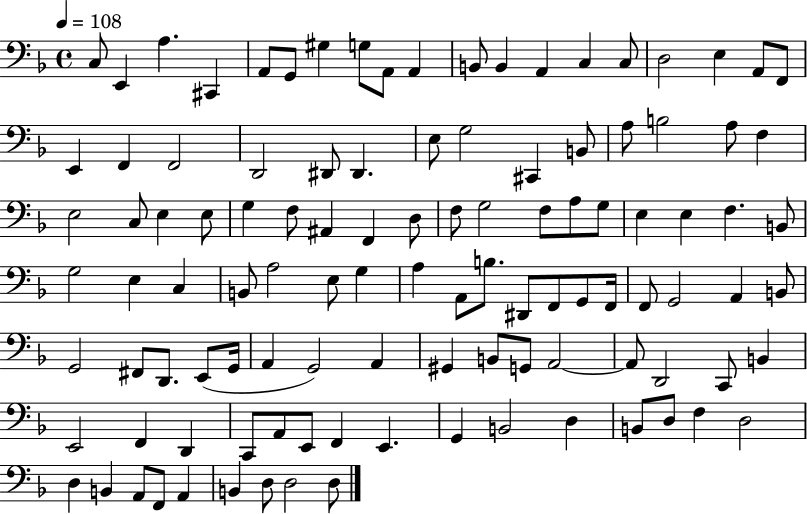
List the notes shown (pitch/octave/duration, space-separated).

C3/e E2/q A3/q. C#2/q A2/e G2/e G#3/q G3/e A2/e A2/q B2/e B2/q A2/q C3/q C3/e D3/h E3/q A2/e F2/e E2/q F2/q F2/h D2/h D#2/e D#2/q. E3/e G3/h C#2/q B2/e A3/e B3/h A3/e F3/q E3/h C3/e E3/q E3/e G3/q F3/e A#2/q F2/q D3/e F3/e G3/h F3/e A3/e G3/e E3/q E3/q F3/q. B2/e G3/h E3/q C3/q B2/e A3/h E3/e G3/q A3/q A2/e B3/e. D#2/e F2/e G2/e F2/s F2/e G2/h A2/q B2/e G2/h F#2/e D2/e. E2/e G2/s A2/q G2/h A2/q G#2/q B2/e G2/e A2/h A2/e D2/h C2/e B2/q E2/h F2/q D2/q C2/e A2/e E2/e F2/q E2/q. G2/q B2/h D3/q B2/e D3/e F3/q D3/h D3/q B2/q A2/e F2/e A2/q B2/q D3/e D3/h D3/e